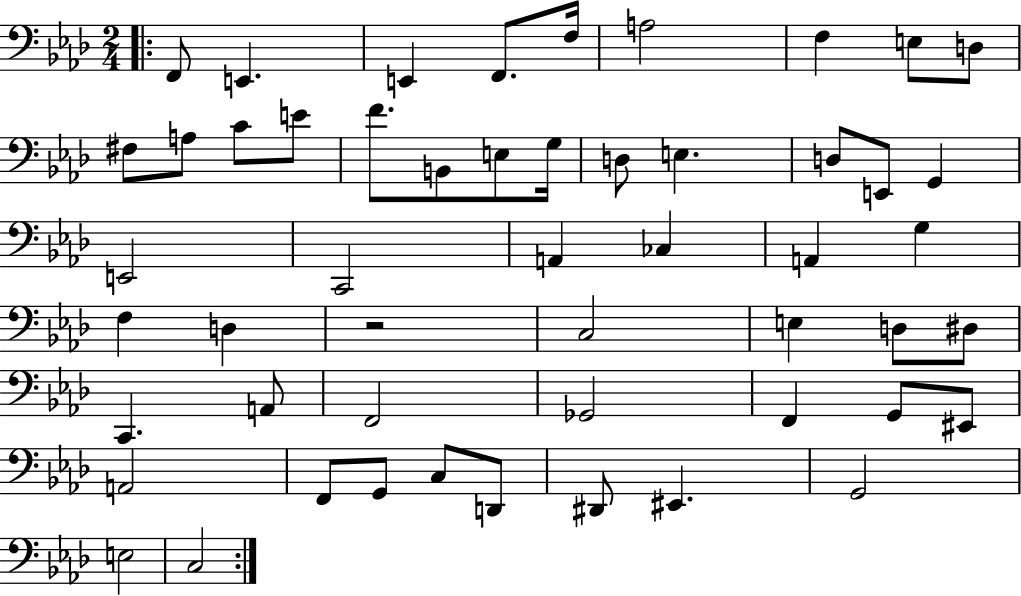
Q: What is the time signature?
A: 2/4